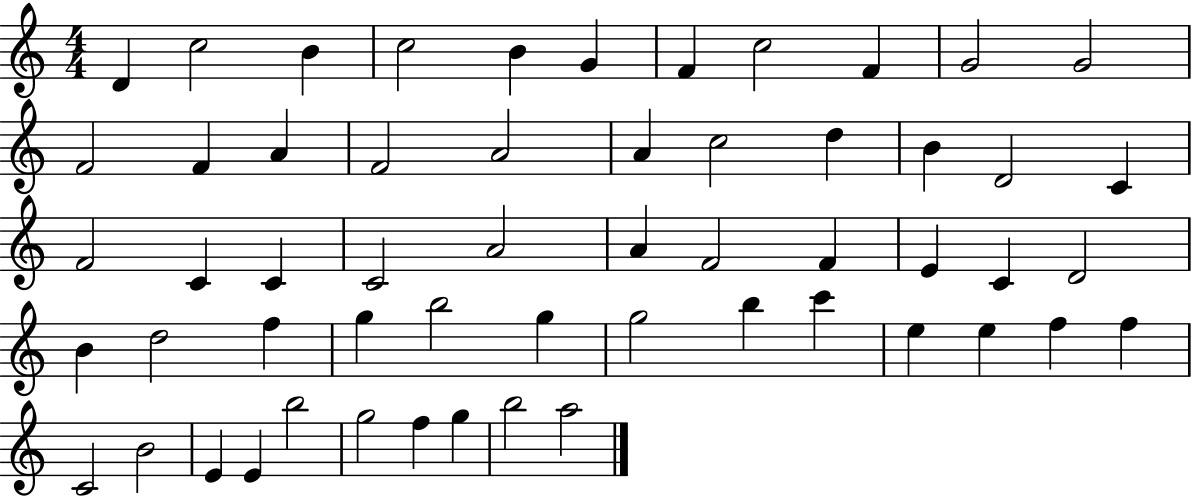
D4/q C5/h B4/q C5/h B4/q G4/q F4/q C5/h F4/q G4/h G4/h F4/h F4/q A4/q F4/h A4/h A4/q C5/h D5/q B4/q D4/h C4/q F4/h C4/q C4/q C4/h A4/h A4/q F4/h F4/q E4/q C4/q D4/h B4/q D5/h F5/q G5/q B5/h G5/q G5/h B5/q C6/q E5/q E5/q F5/q F5/q C4/h B4/h E4/q E4/q B5/h G5/h F5/q G5/q B5/h A5/h